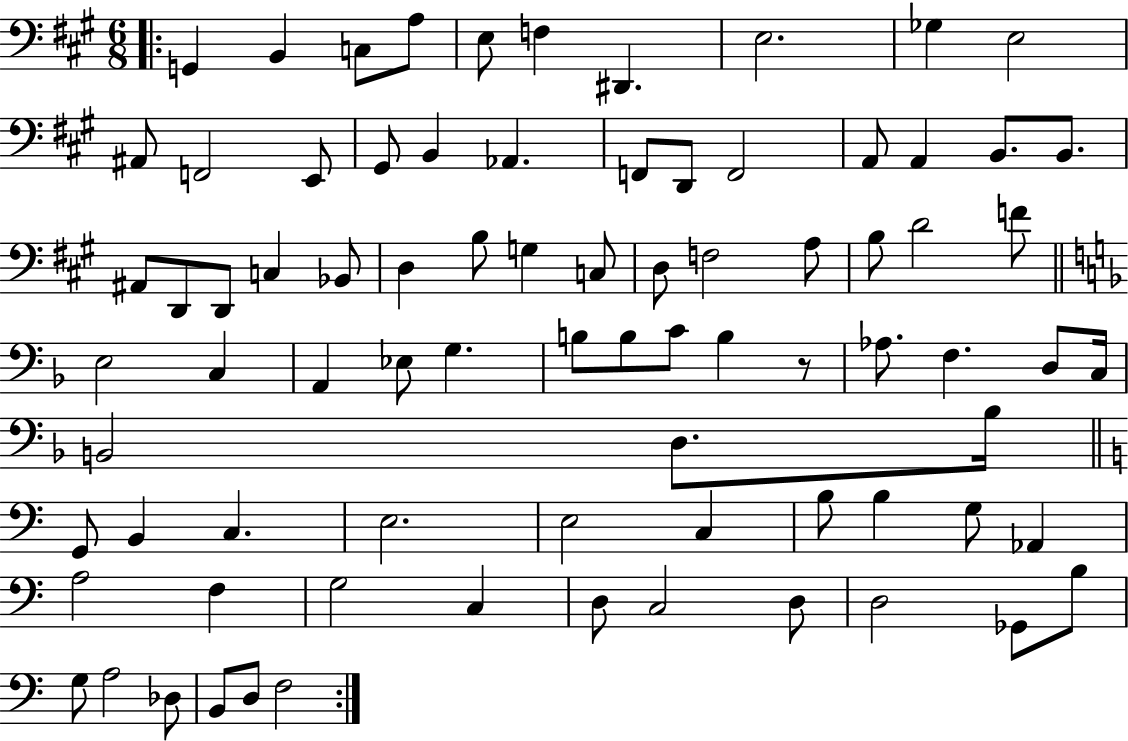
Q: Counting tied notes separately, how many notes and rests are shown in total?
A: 81